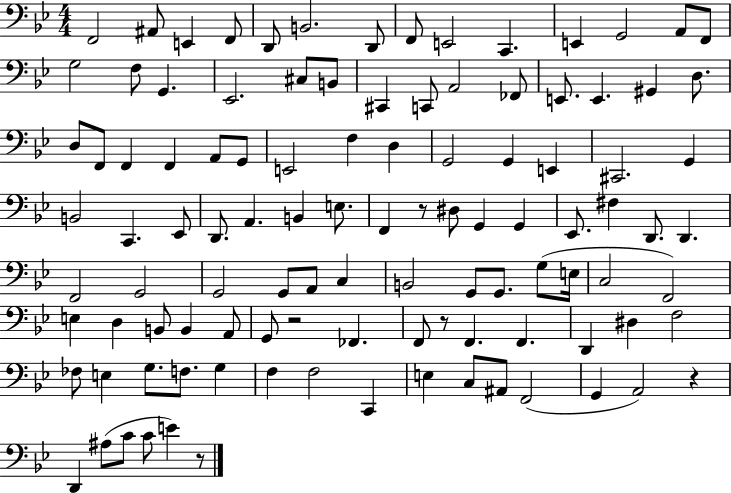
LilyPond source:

{
  \clef bass
  \numericTimeSignature
  \time 4/4
  \key bes \major
  f,2 ais,8 e,4 f,8 | d,8 b,2. d,8 | f,8 e,2 c,4. | e,4 g,2 a,8 f,8 | \break g2 f8 g,4. | ees,2. cis8 b,8 | cis,4 c,8 a,2 fes,8 | e,8. e,4. gis,4 d8. | \break d8 f,8 f,4 f,4 a,8 g,8 | e,2 f4 d4 | g,2 g,4 e,4 | cis,2. g,4 | \break b,2 c,4. ees,8 | d,8. a,4. b,4 e8. | f,4 r8 dis8 g,4 g,4 | ees,8. fis4 d,8. d,4. | \break f,2 g,2 | g,2 g,8 a,8 c4 | b,2 g,8 g,8. g8( e16 | c2 f,2) | \break e4 d4 b,8 b,4 a,8 | g,8 r2 fes,4. | f,8 r8 f,4. f,4. | d,4 dis4 f2 | \break fes8 e4 g8. f8. g4 | f4 f2 c,4 | e4 c8 ais,8 f,2( | g,4 a,2) r4 | \break d,4 ais8( c'8 c'8 e'4) r8 | \bar "|."
}